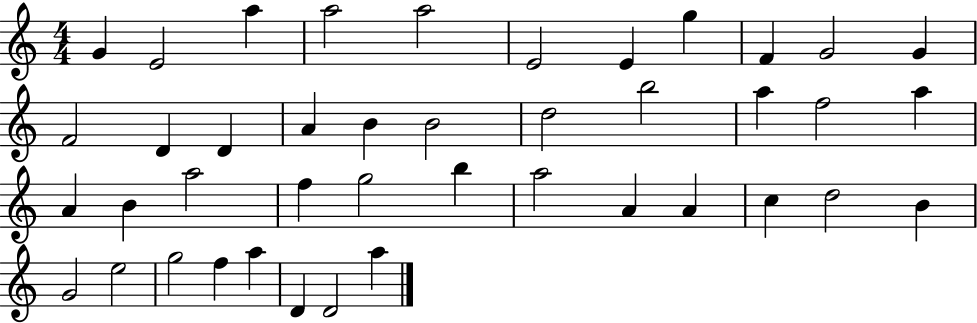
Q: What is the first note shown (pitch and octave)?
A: G4